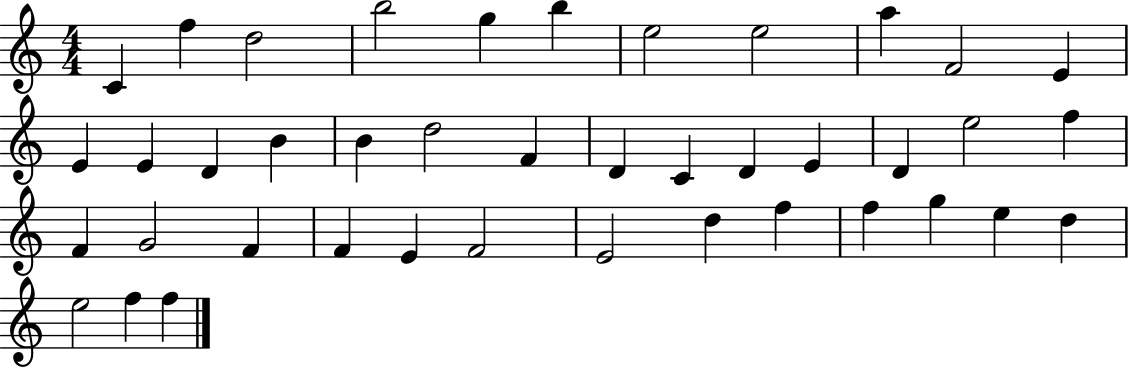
C4/q F5/q D5/h B5/h G5/q B5/q E5/h E5/h A5/q F4/h E4/q E4/q E4/q D4/q B4/q B4/q D5/h F4/q D4/q C4/q D4/q E4/q D4/q E5/h F5/q F4/q G4/h F4/q F4/q E4/q F4/h E4/h D5/q F5/q F5/q G5/q E5/q D5/q E5/h F5/q F5/q